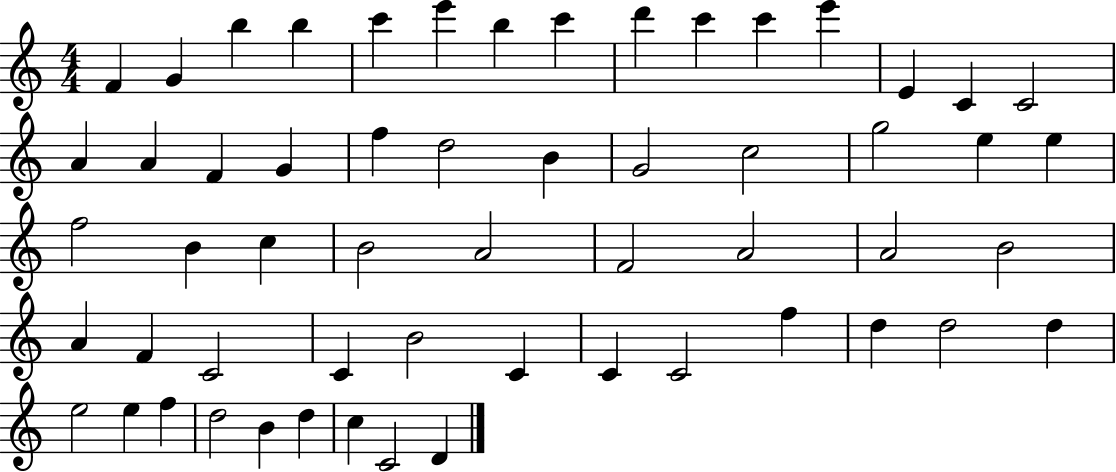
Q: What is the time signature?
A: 4/4